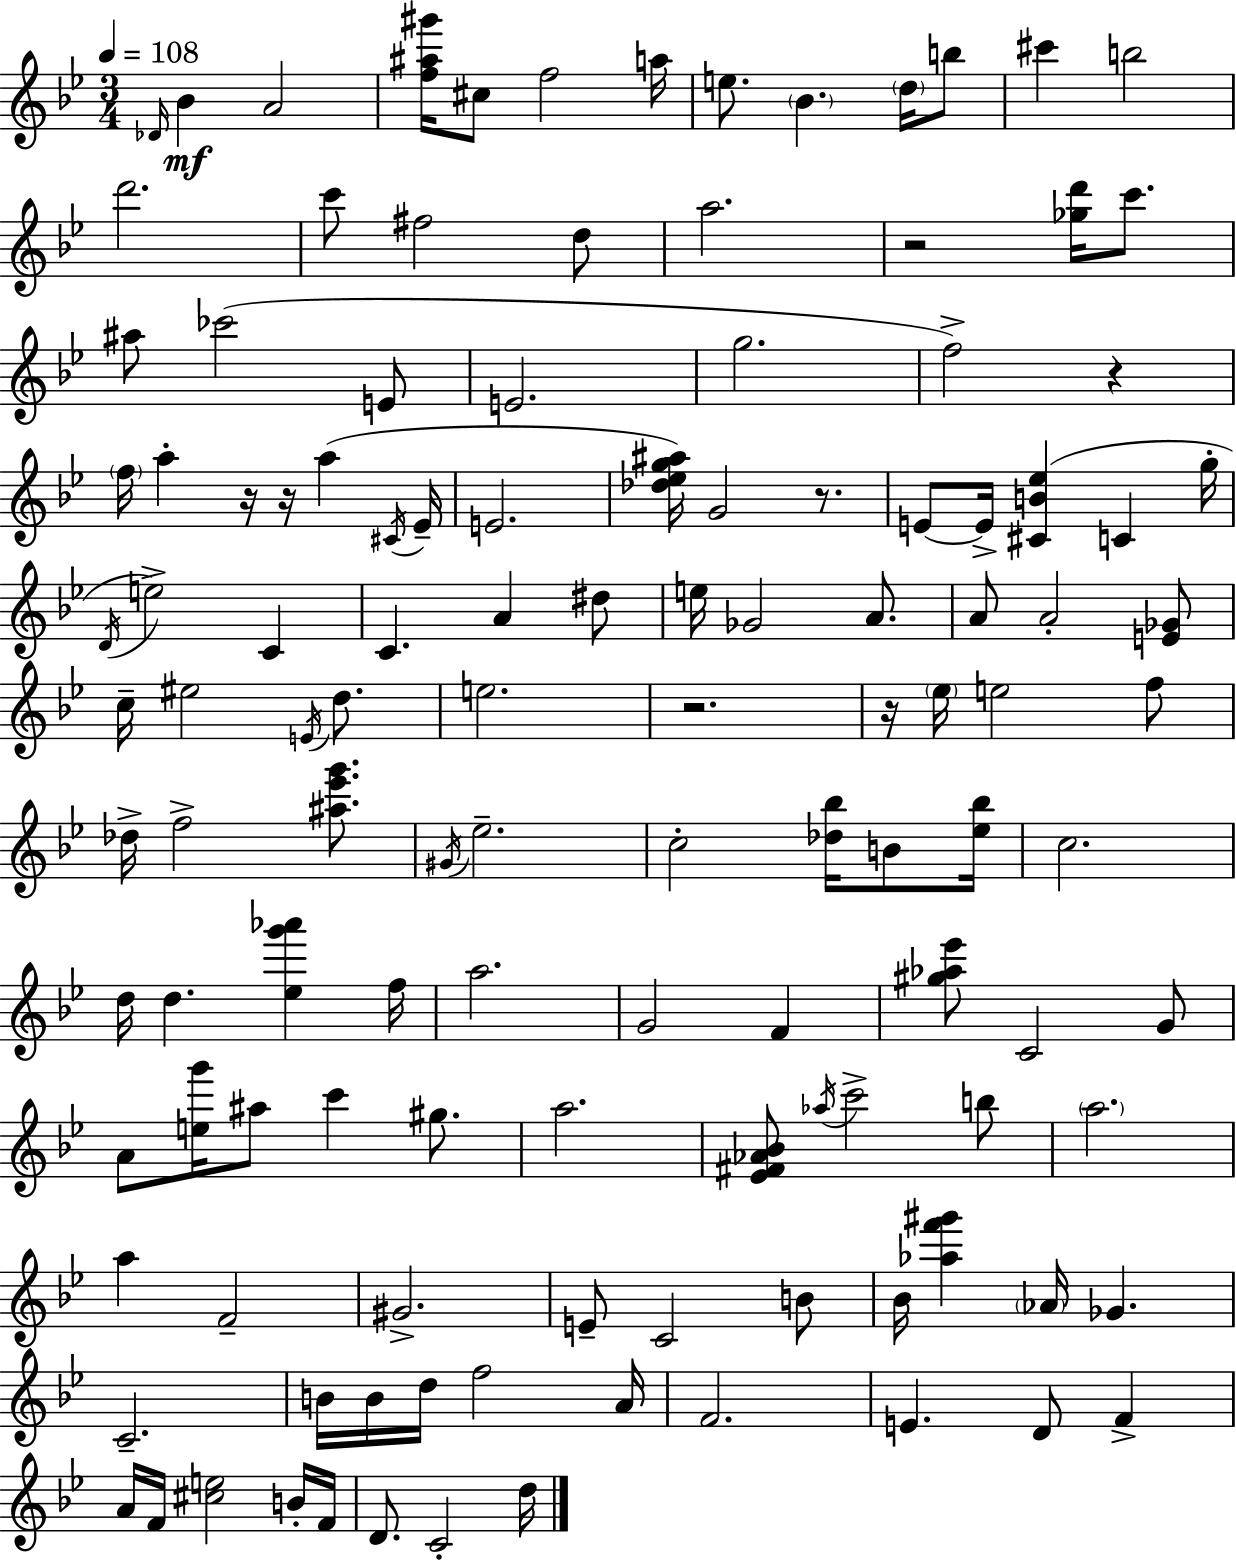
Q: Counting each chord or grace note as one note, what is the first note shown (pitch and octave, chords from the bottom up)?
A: Db4